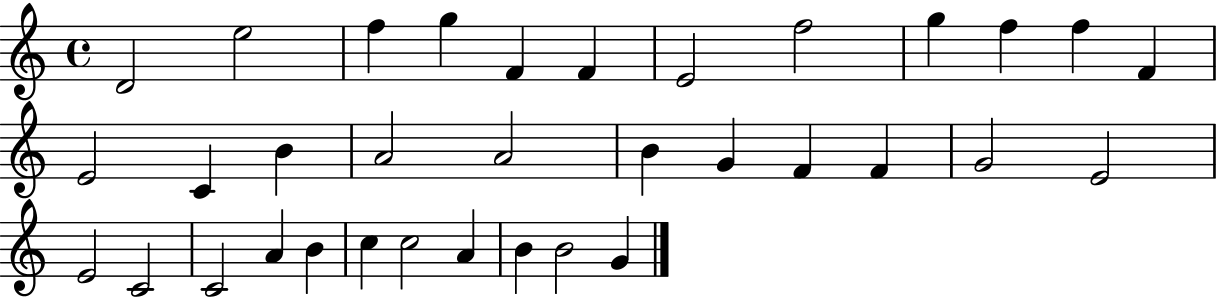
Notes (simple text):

D4/h E5/h F5/q G5/q F4/q F4/q E4/h F5/h G5/q F5/q F5/q F4/q E4/h C4/q B4/q A4/h A4/h B4/q G4/q F4/q F4/q G4/h E4/h E4/h C4/h C4/h A4/q B4/q C5/q C5/h A4/q B4/q B4/h G4/q